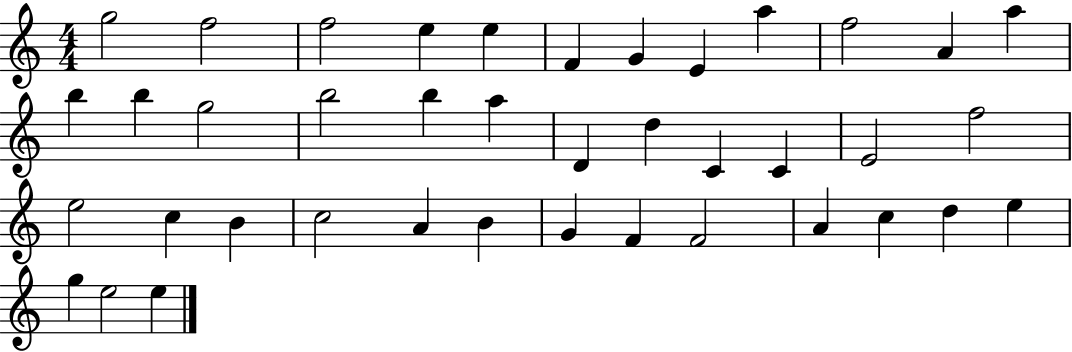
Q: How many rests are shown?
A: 0